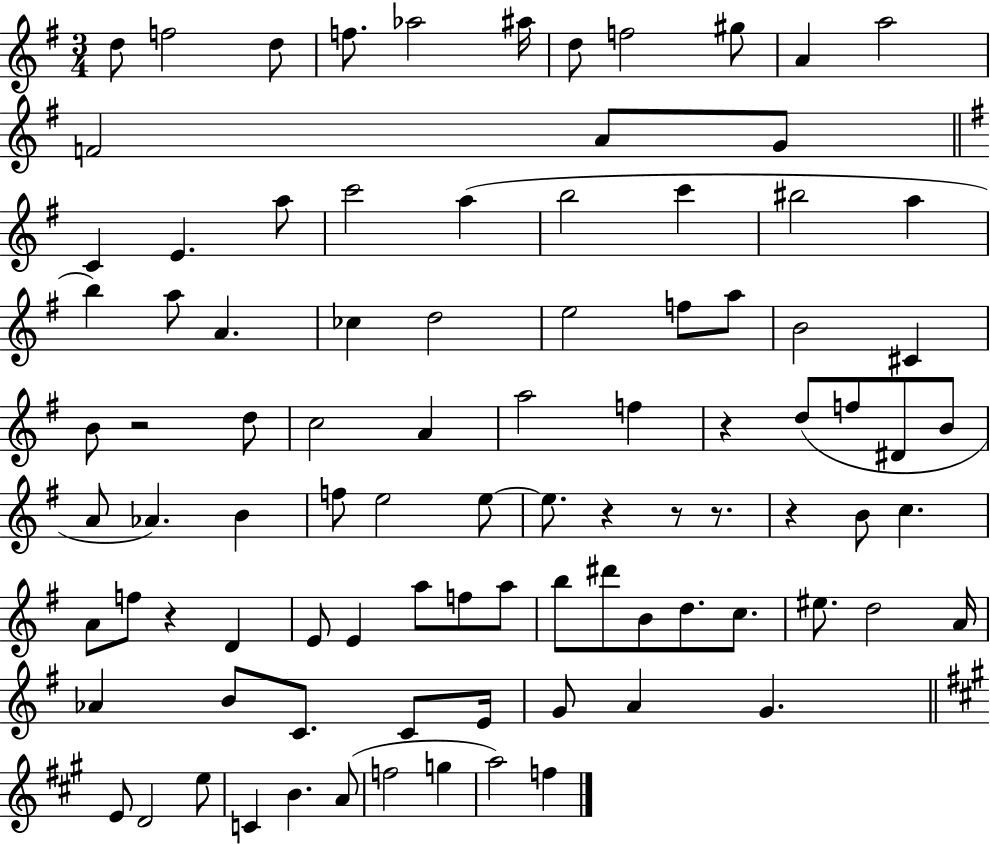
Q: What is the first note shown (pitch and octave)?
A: D5